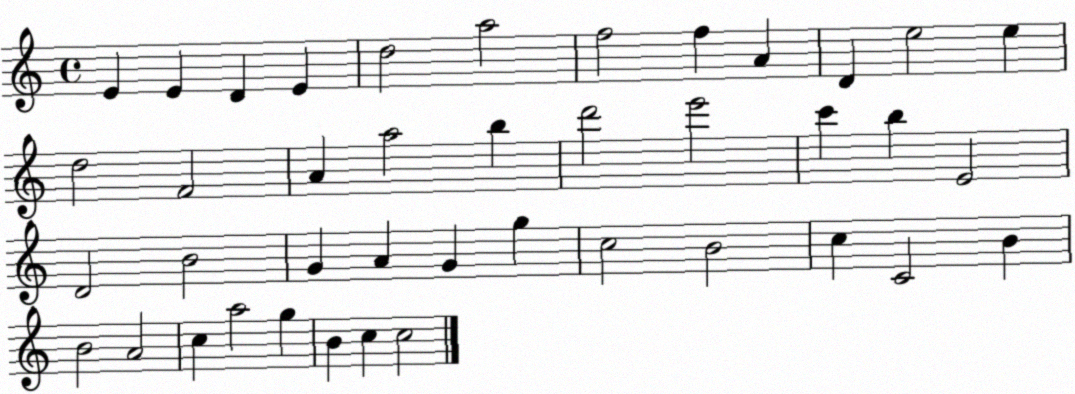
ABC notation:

X:1
T:
M:C
L:1/8
K:C
E2 E2 D2 E2 | d4 a4 | f4 f2 A2 | D2 e4 e2 |
d4 F4 | A2 a4 b2 | d'4 e'4 | c'2 b2 E4 |
D4 B4 | G2 A2 G2 g2 | c4 B4 | c2 C4 B2 |
B4 A4 | c2 a4 g2 | B2 c2 c4 |]